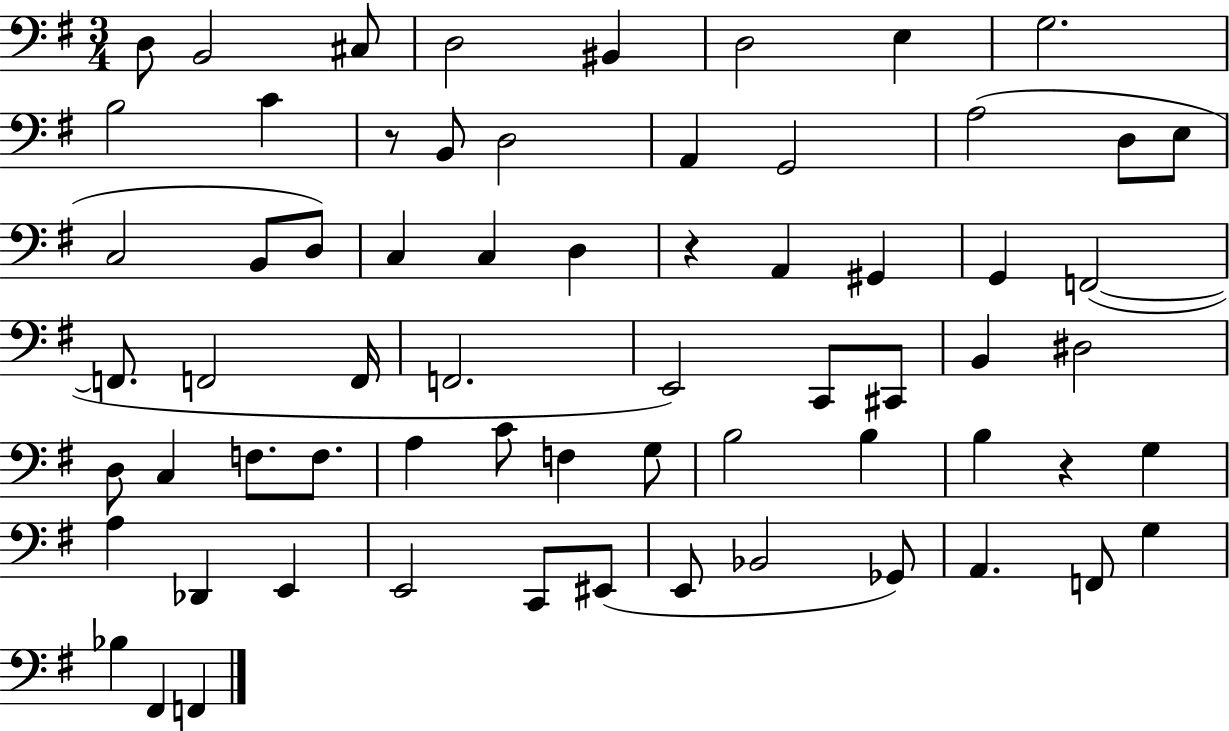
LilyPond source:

{
  \clef bass
  \numericTimeSignature
  \time 3/4
  \key g \major
  d8 b,2 cis8 | d2 bis,4 | d2 e4 | g2. | \break b2 c'4 | r8 b,8 d2 | a,4 g,2 | a2( d8 e8 | \break c2 b,8 d8) | c4 c4 d4 | r4 a,4 gis,4 | g,4 f,2~( | \break f,8. f,2 f,16 | f,2. | e,2) c,8 cis,8 | b,4 dis2 | \break d8 c4 f8. f8. | a4 c'8 f4 g8 | b2 b4 | b4 r4 g4 | \break a4 des,4 e,4 | e,2 c,8 eis,8( | e,8 bes,2 ges,8) | a,4. f,8 g4 | \break bes4 fis,4 f,4 | \bar "|."
}